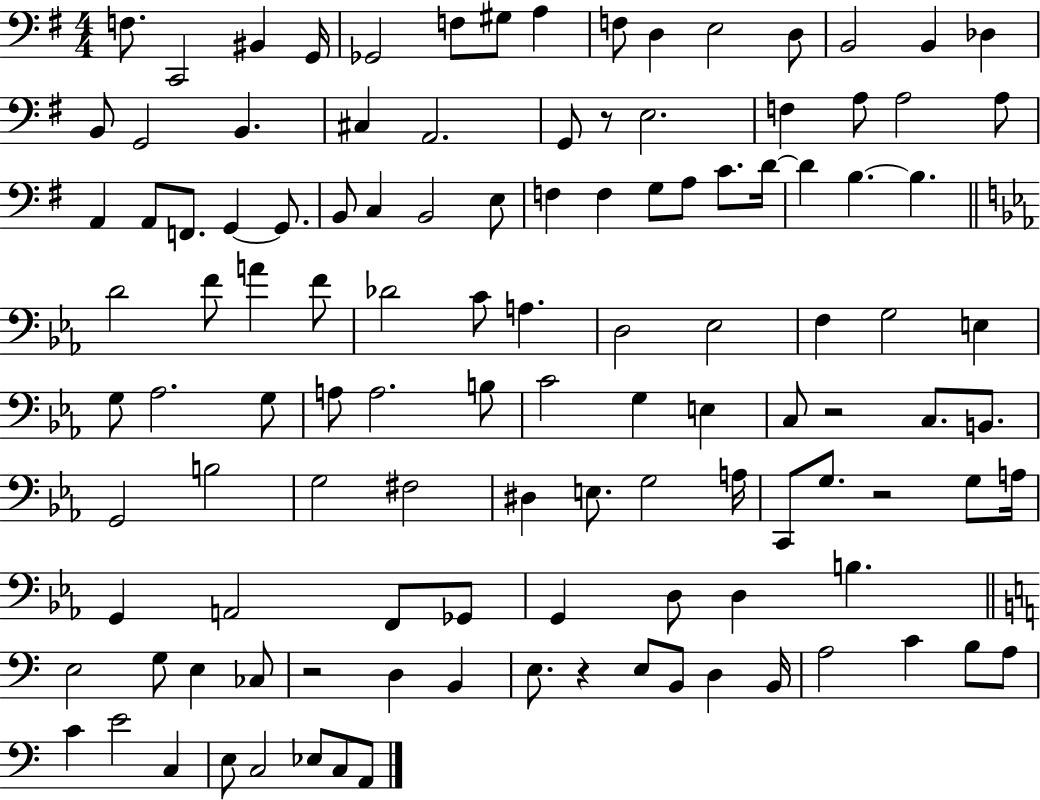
F3/e. C2/h B#2/q G2/s Gb2/h F3/e G#3/e A3/q F3/e D3/q E3/h D3/e B2/h B2/q Db3/q B2/e G2/h B2/q. C#3/q A2/h. G2/e R/e E3/h. F3/q A3/e A3/h A3/e A2/q A2/e F2/e. G2/q G2/e. B2/e C3/q B2/h E3/e F3/q F3/q G3/e A3/e C4/e. D4/s D4/q B3/q. B3/q. D4/h F4/e A4/q F4/e Db4/h C4/e A3/q. D3/h Eb3/h F3/q G3/h E3/q G3/e Ab3/h. G3/e A3/e A3/h. B3/e C4/h G3/q E3/q C3/e R/h C3/e. B2/e. G2/h B3/h G3/h F#3/h D#3/q E3/e. G3/h A3/s C2/e G3/e. R/h G3/e A3/s G2/q A2/h F2/e Gb2/e G2/q D3/e D3/q B3/q. E3/h G3/e E3/q Cb3/e R/h D3/q B2/q E3/e. R/q E3/e B2/e D3/q B2/s A3/h C4/q B3/e A3/e C4/q E4/h C3/q E3/e C3/h Eb3/e C3/e A2/e